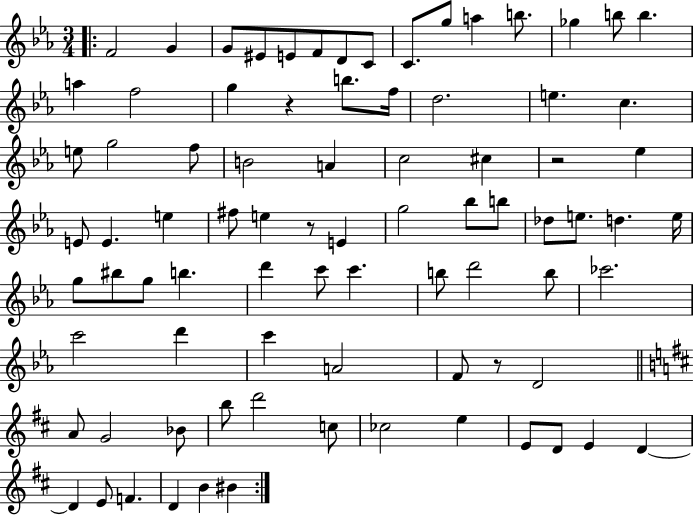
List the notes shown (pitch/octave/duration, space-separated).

F4/h G4/q G4/e E#4/e E4/e F4/e D4/e C4/e C4/e. G5/e A5/q B5/e. Gb5/q B5/e B5/q. A5/q F5/h G5/q R/q B5/e. F5/s D5/h. E5/q. C5/q. E5/e G5/h F5/e B4/h A4/q C5/h C#5/q R/h Eb5/q E4/e E4/q. E5/q F#5/e E5/q R/e E4/q G5/h Bb5/e B5/e Db5/e E5/e. D5/q. E5/s G5/e B#5/e G5/e B5/q. D6/q C6/e C6/q. B5/e D6/h B5/e Cb6/h. C6/h D6/q C6/q A4/h F4/e R/e D4/h A4/e G4/h Bb4/e B5/e D6/h C5/e Cb5/h E5/q E4/e D4/e E4/q D4/q D4/q E4/e F4/q. D4/q B4/q B#4/q